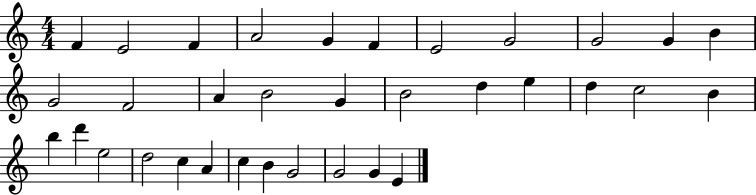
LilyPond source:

{
  \clef treble
  \numericTimeSignature
  \time 4/4
  \key c \major
  f'4 e'2 f'4 | a'2 g'4 f'4 | e'2 g'2 | g'2 g'4 b'4 | \break g'2 f'2 | a'4 b'2 g'4 | b'2 d''4 e''4 | d''4 c''2 b'4 | \break b''4 d'''4 e''2 | d''2 c''4 a'4 | c''4 b'4 g'2 | g'2 g'4 e'4 | \break \bar "|."
}